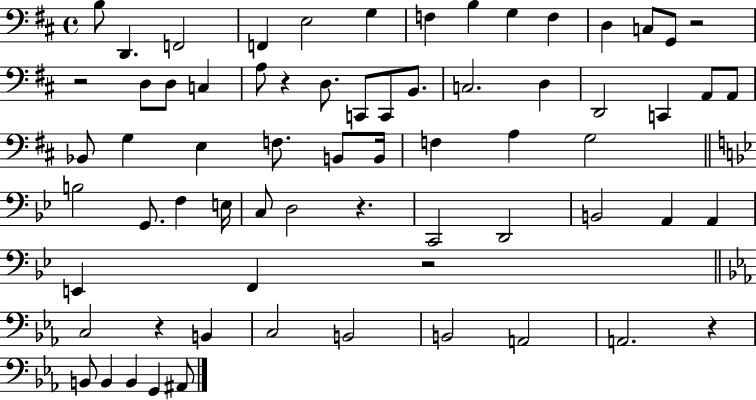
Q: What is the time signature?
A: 4/4